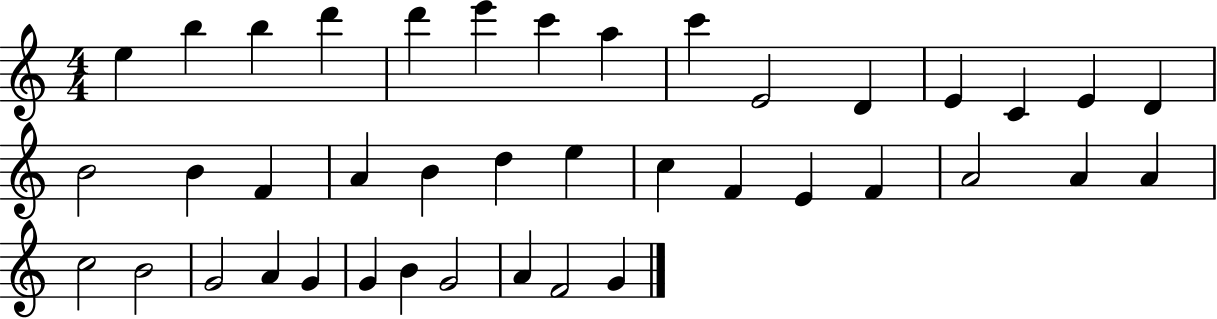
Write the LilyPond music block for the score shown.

{
  \clef treble
  \numericTimeSignature
  \time 4/4
  \key c \major
  e''4 b''4 b''4 d'''4 | d'''4 e'''4 c'''4 a''4 | c'''4 e'2 d'4 | e'4 c'4 e'4 d'4 | \break b'2 b'4 f'4 | a'4 b'4 d''4 e''4 | c''4 f'4 e'4 f'4 | a'2 a'4 a'4 | \break c''2 b'2 | g'2 a'4 g'4 | g'4 b'4 g'2 | a'4 f'2 g'4 | \break \bar "|."
}